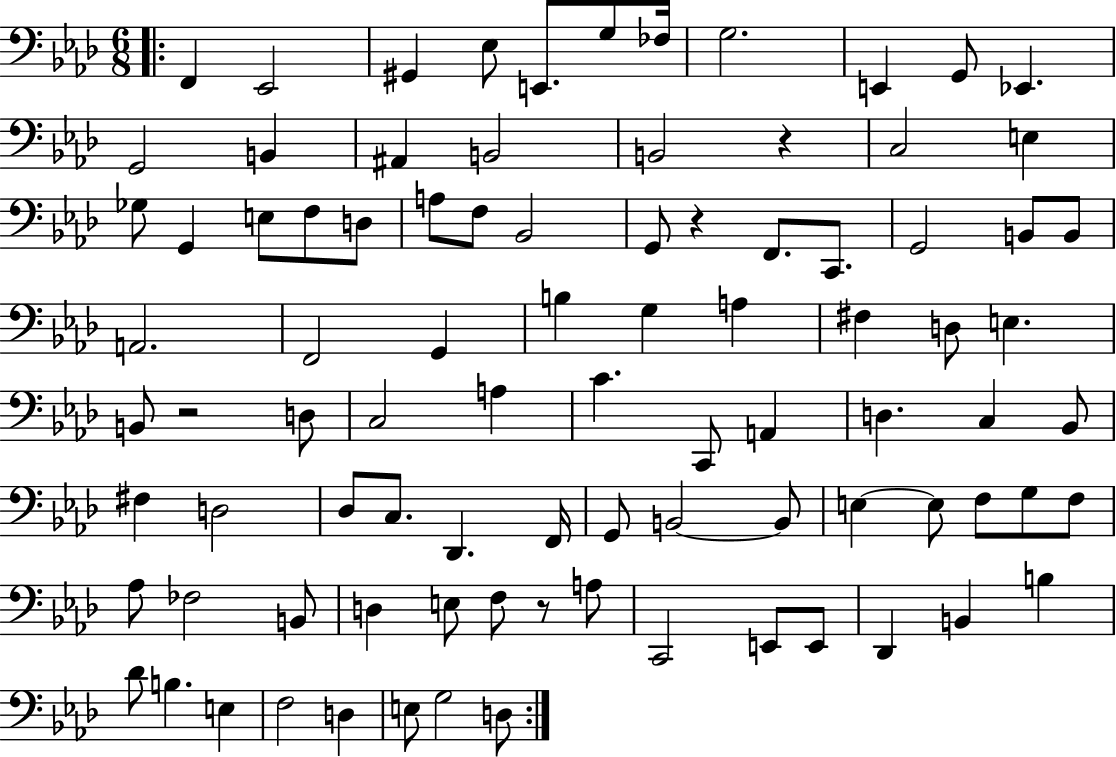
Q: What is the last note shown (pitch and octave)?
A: D3